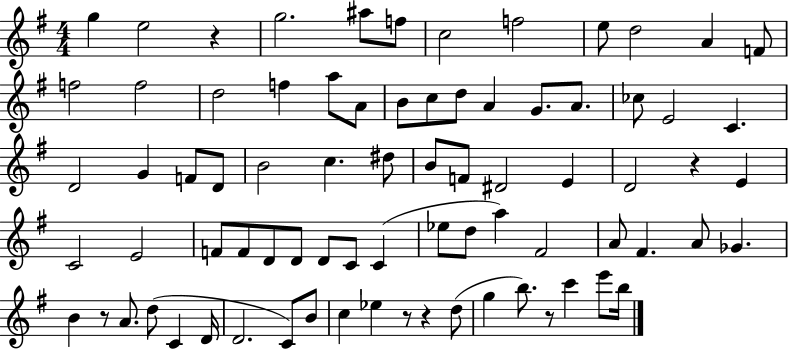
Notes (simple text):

G5/q E5/h R/q G5/h. A#5/e F5/e C5/h F5/h E5/e D5/h A4/q F4/e F5/h F5/h D5/h F5/q A5/e A4/e B4/e C5/e D5/e A4/q G4/e. A4/e. Cb5/e E4/h C4/q. D4/h G4/q F4/e D4/e B4/h C5/q. D#5/e B4/e F4/e D#4/h E4/q D4/h R/q E4/q C4/h E4/h F4/e F4/e D4/e D4/e D4/e C4/e C4/q Eb5/e D5/e A5/q F#4/h A4/e F#4/q. A4/e Gb4/q. B4/q R/e A4/e. D5/e C4/q D4/s D4/h. C4/e B4/e C5/q Eb5/q R/e R/q D5/e G5/q B5/e. R/e C6/q E6/e B5/s